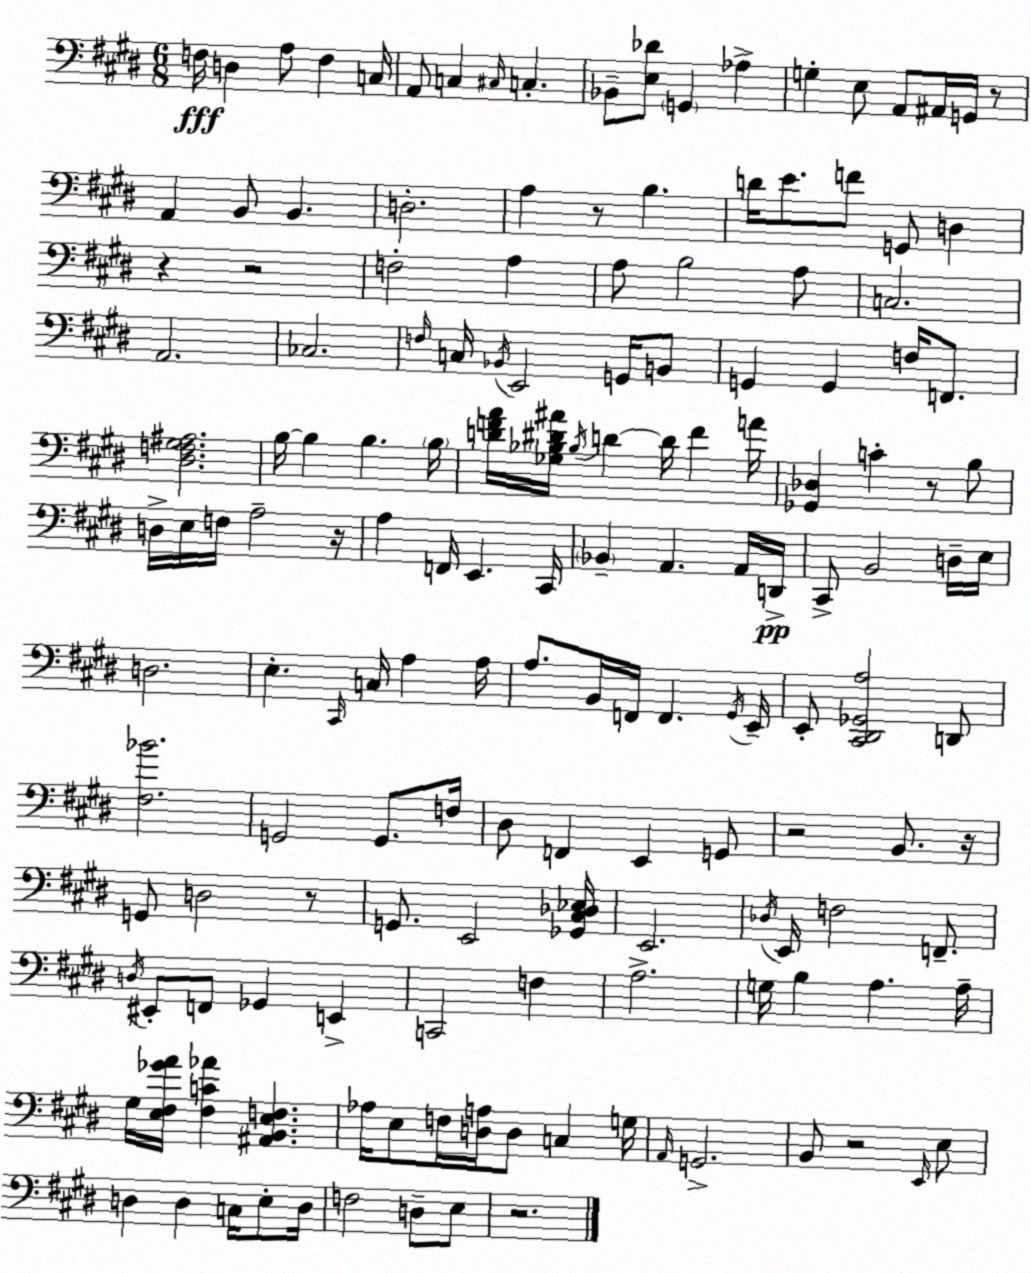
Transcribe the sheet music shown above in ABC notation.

X:1
T:
M:6/8
L:1/8
K:E clef=bass
!fff!=F,/2 =D,2 A, =F,2 =C,/2 | A,, =C,2 {^C,/2} .=C,3 | !tenuto!_B,, [E,_D] =G,,2 !accent!_A,2 | .=G,2 E, A,, ^A,,/2 =G,,/2 z |
A,,2 B,, B,,3 | .=D,6 | A,2 z B,3 | =D/2 E3/2 =F =G,, =D,2 |
z2 z4 | .=F,4 A,2 | A, B,4 A, | =C,6 |
A,,6 | _C,6 | {=F,/2} =C,/2 {/_B,,/2} E,,4 =G,,/2 =B,, | =G,,2 =G,,2 =F,/2 =F,,3/2 |
[D,=F,G,^A,]6 | B,/2- B,2 B,3 B,/2 | [=D=FA]/2 [_G,_B,^D^A]/2 {/_B,/2} =D2- =D/2 =F2 =A/2 | [_G,,_D,]2 .=C2 z B, |
!accent!=D,/2 E,/2 =F,/2 !tenuto!A,4 z/2 | A,2 =F,,/2 E,,3 C,,/2 | !tenuto!_B,,2 A,,3 A,,/2 !pp!!accent!=D,,/2 | !accent!C,, B,,4 !tenuto!=D,/2 E,/2 |
=D,6 | .E,3 {C,,/2} =C,/2 A,2 A,/2 | A,3/2 B,,/2 =F,,/2 =F,,3 {/G,,/2} !tenuto!E,,/2 | .E,, [C,,D,,_G,,A,]4 =D,, |
[F,_B]6 | =G,,4 =G,,3/2 =F,/2 | D, =F,,2 E,,2 =G,, | z4 B,,3/2 z/2 |
=G,, =D,4 z | =G,,3/2 E,,4 [_G,,C,_D,_E,]/2 | E,,6 | {/_D,/2} E,,/2 =F,4 !tenuto!=F,,3/2 |
{/=D,/2} .^E,, =F,, _G,,2 !accent!=E,,2 | =C,,4 =F,2 | !accent!A,6 | =G,/2 B,2 A,3 !tenuto!A,/2 |
G,/2 [E,F,_GA]/2 [F,=C_A]2 [^A,,B,,E,=F,]3 | _A,/2 E, =F,/2 [=D,=A,]/2 =D, =C,2 =G,/2 | {A,,/2} !accent!=G,,6 | B,, z4 {E,,/2} E, |
=D,2 =D,2 =C,/2 .E, =D,/2 | =F,4 !tenuto!=D, E, | z6 |]